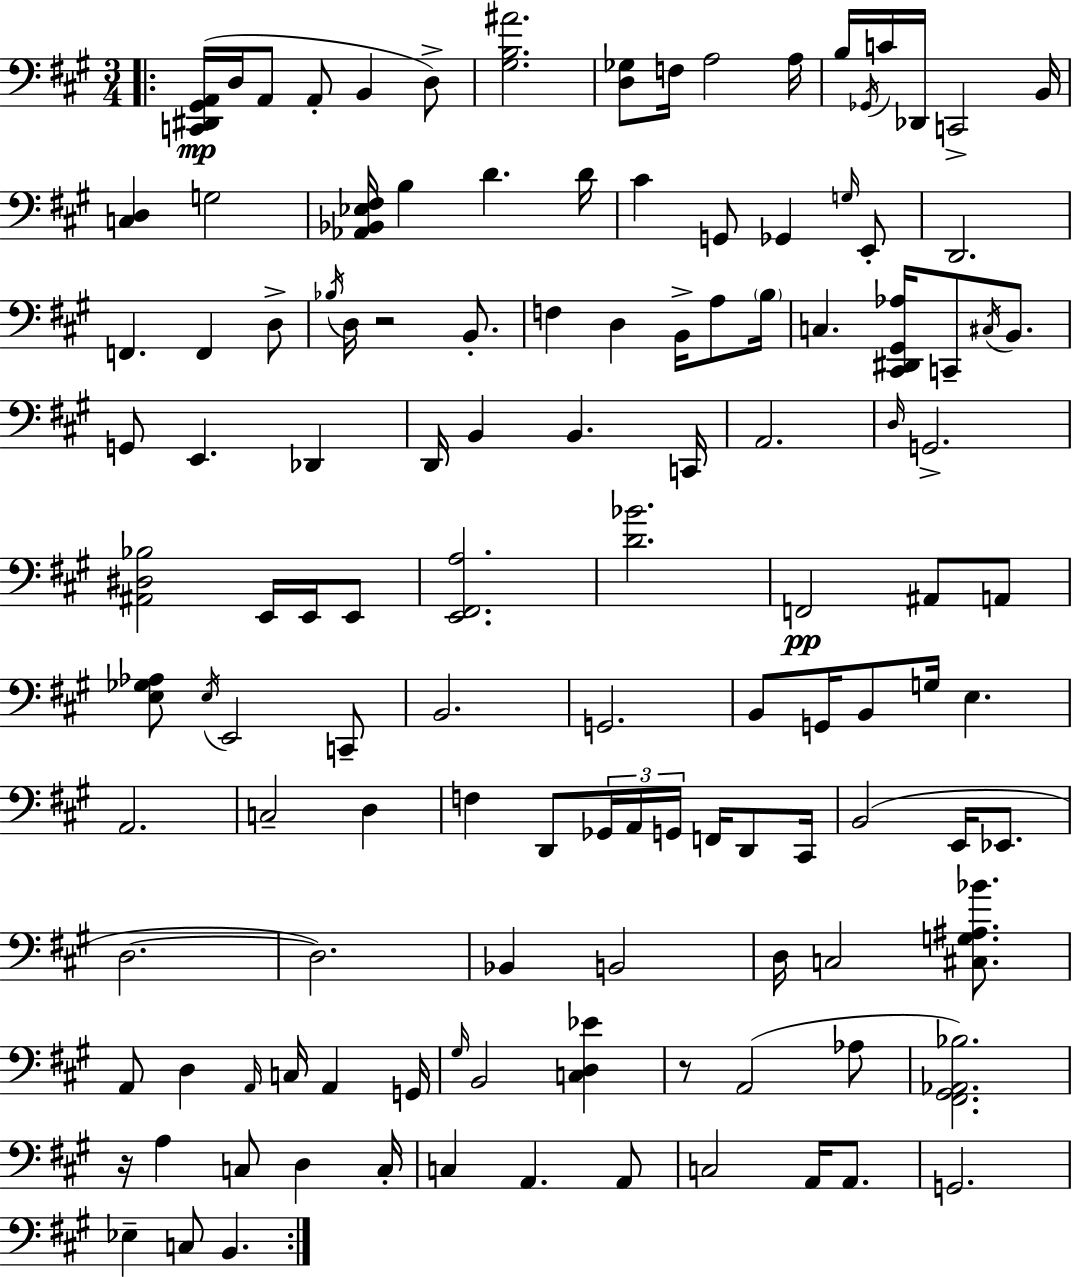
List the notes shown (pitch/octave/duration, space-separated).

[C2,D#2,G#2,A2]/s D3/s A2/e A2/e B2/q D3/e [G#3,B3,A#4]/h. [D3,Gb3]/e F3/s A3/h A3/s B3/s {Gb2/s} C4/s Db2/s C2/h B2/s [C3,D3]/q G3/h [Ab2,Bb2,Eb3,F#3]/s B3/q D4/q. D4/s C#4/q G2/e Gb2/q {G3/s} E2/e D2/h. F2/q. F2/q D3/e {Bb3/s} D3/s R/h B2/e. F3/q D3/q B2/s A3/e B3/s C3/q. [C#2,D#2,G#2,Ab3]/s C2/e {C#3/s} B2/e. G2/e E2/q. Db2/q D2/s B2/q B2/q. C2/s A2/h. {D3/s} G2/h. [A#2,D#3,Bb3]/h E2/s E2/s E2/e [E2,F#2,A3]/h. [D4,Bb4]/h. F2/h A#2/e A2/e [E3,Gb3,Ab3]/e {E3/s} E2/h C2/e B2/h. G2/h. B2/e G2/s B2/e G3/s E3/q. A2/h. C3/h D3/q F3/q D2/e 3(Gb2/s A2/s G2/s) F2/s D2/e C#2/s B2/h E2/s Eb2/e. D3/h. D3/h. Bb2/q B2/h D3/s C3/h [C#3,G3,A#3,Bb4]/e. A2/e D3/q {A2/s} C3/s A2/q G2/s {G#3/s} B2/h [C3,D3,Eb4]/q R/e A2/h Ab3/e [F#2,G#2,Ab2,Bb3]/h. R/s A3/q C3/e D3/q C3/s C3/q A2/q. A2/e C3/h A2/s A2/e. G2/h. Eb3/q C3/e B2/q.